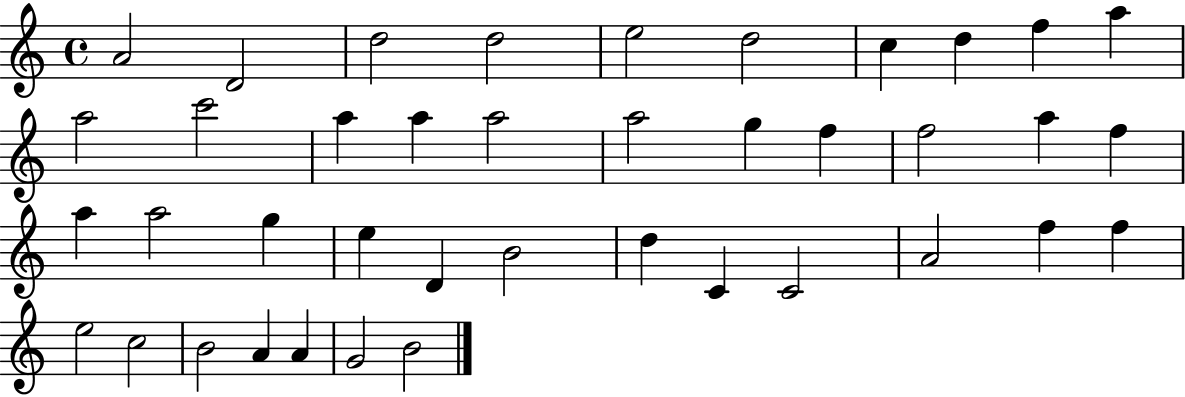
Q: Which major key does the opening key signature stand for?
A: C major